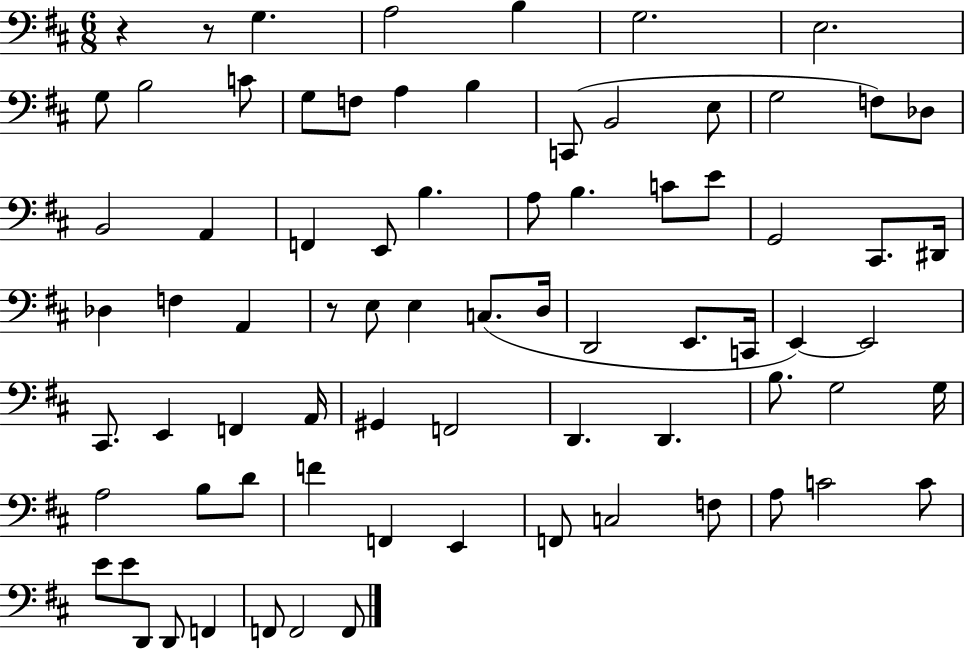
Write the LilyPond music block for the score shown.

{
  \clef bass
  \numericTimeSignature
  \time 6/8
  \key d \major
  r4 r8 g4. | a2 b4 | g2. | e2. | \break g8 b2 c'8 | g8 f8 a4 b4 | c,8( b,2 e8 | g2 f8) des8 | \break b,2 a,4 | f,4 e,8 b4. | a8 b4. c'8 e'8 | g,2 cis,8. dis,16 | \break des4 f4 a,4 | r8 e8 e4 c8.( d16 | d,2 e,8. c,16 | e,4~) e,2 | \break cis,8. e,4 f,4 a,16 | gis,4 f,2 | d,4. d,4. | b8. g2 g16 | \break a2 b8 d'8 | f'4 f,4 e,4 | f,8 c2 f8 | a8 c'2 c'8 | \break e'8 e'8 d,8 d,8 f,4 | f,8 f,2 f,8 | \bar "|."
}